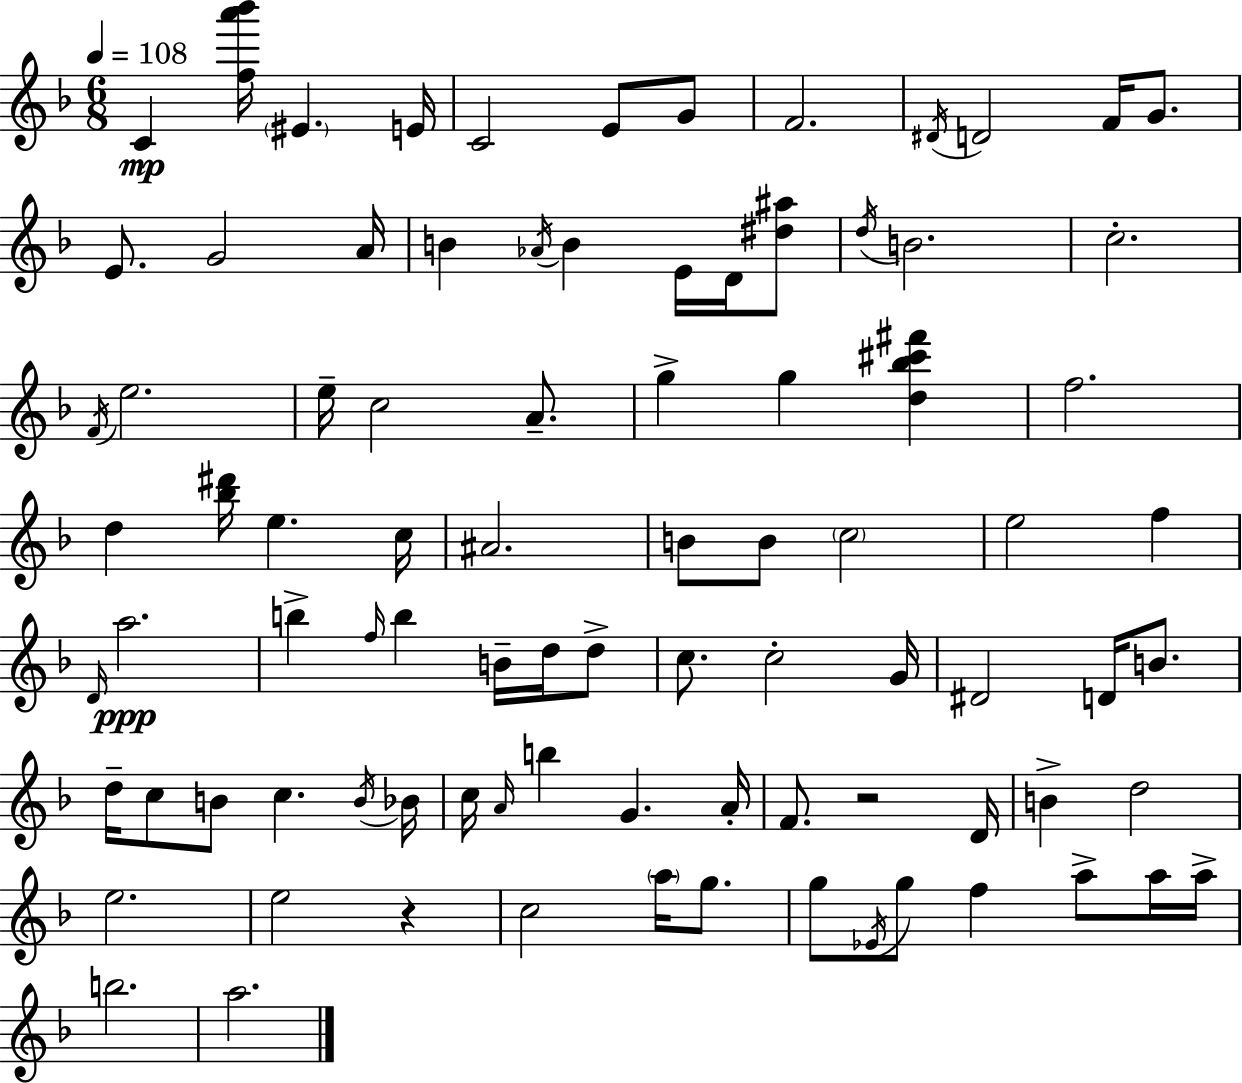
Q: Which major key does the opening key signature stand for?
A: F major